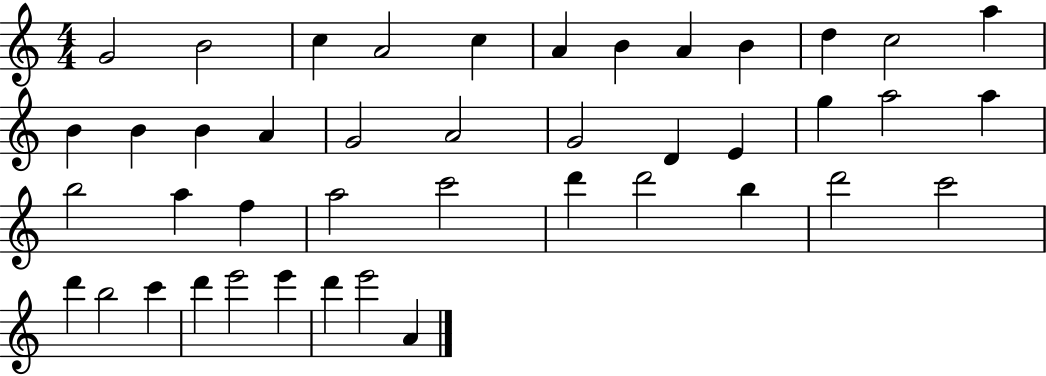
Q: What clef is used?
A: treble